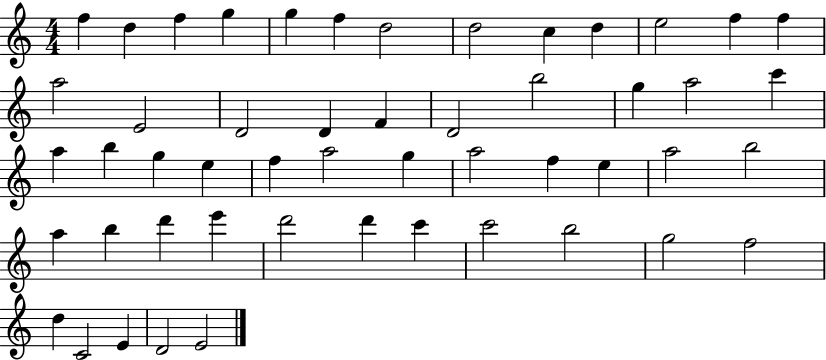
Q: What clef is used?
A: treble